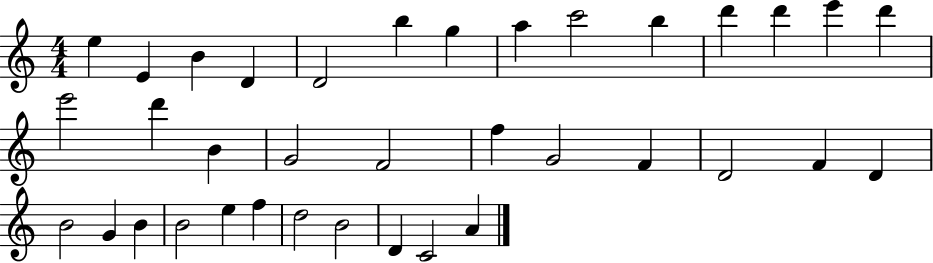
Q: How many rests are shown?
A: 0